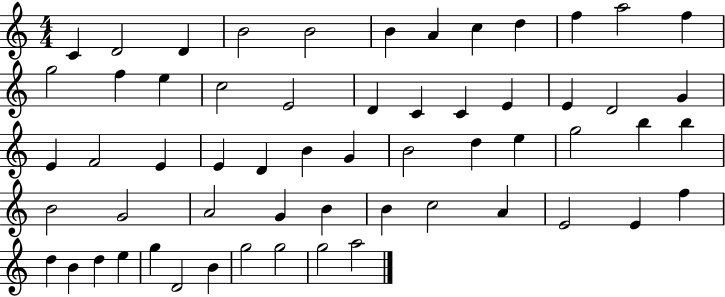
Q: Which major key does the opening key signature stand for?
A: C major